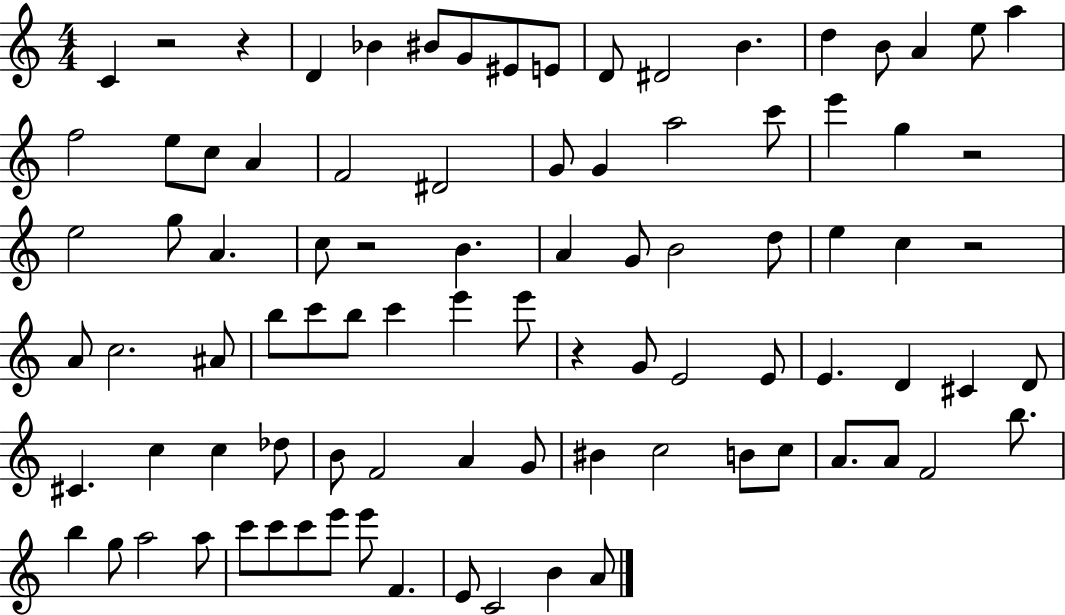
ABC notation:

X:1
T:
M:4/4
L:1/8
K:C
C2 z4 z2 | D2 _B2 ^B G ^E =E | D ^D4 B3 | d2 B A2 e a2 |
f4 e c A2 | F4 ^D4 | G G2 a4 c' | e'2 g2 z4 |
e4 g A3 | c z4 B3 | A2 G B4 d | e2 c2 z4 |
A c6 ^A | b c' b c'2 e'2 e' | z2 G E4 E | E3 D2 ^C2 D |
^C3 =c2 =c2 _d | B F4 A2 G | ^B2 c4 =B c | A3/2 A F4 b3/2 |
b2 g a4 a | c' c' c' e' e' F3 | E C4 B2 A |]